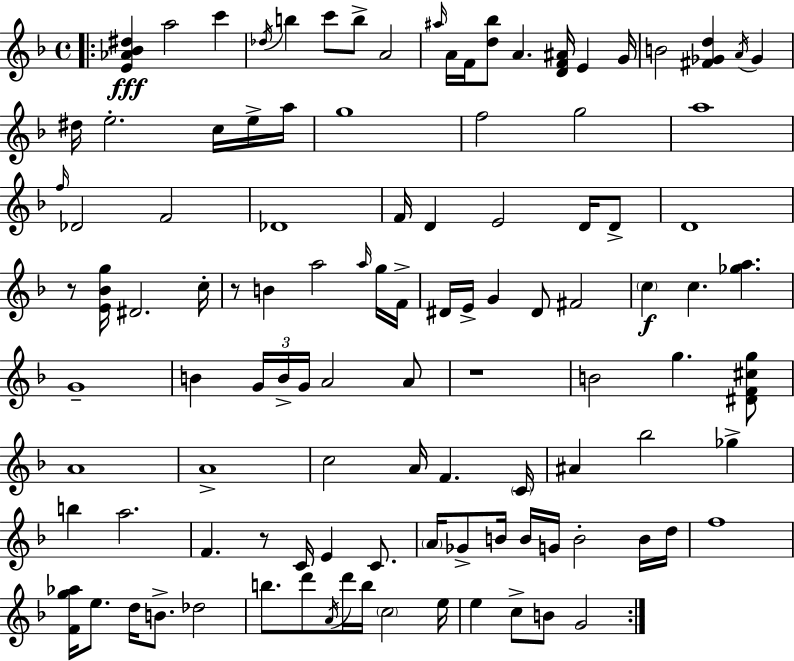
X:1
T:
M:C
L:1/8
K:Dm
|: !fff![E_AB^d]2 =a4 c'2 | {/_d/2} =b2 c' !accent!=b A4 | {^a/2} =A/2 F/2 [db] =A3 [DF^A]/2 E2 G/2 | =B4 [^F_Gd]2 {/A/2} _G2 |
^d/2 .e6 c/2 !accent!e/2 a/2 | g8 | f4 g4 | a8 |
{f/2} _D4 F4 | _D8 | F/2 D2 E4 D/2 !accent!D | D8 |
z [EBg]/2 ^D6 .c/2 | z =B2 a4 {a/2} g/2 !accent!F/2 | ^D/2 !accent!E/2 G2 ^D ^F4 | !f!c2 c3 [_ga]3 |
!tenuto!G8 | =B2 (3G/2 !accent!=B/2 G/2 A4 A | z8 | =B4 g3 [^DF^cg] |
A8 | !accent!A8 | c4 A/2 F3 C/2 | ^A2 b4 !accent!_g2 |
=b2 a6 | F3 z C/2 E2 C3/2 | A/2 !accent!_G =B/2 =B/2 =G/2 .=B4 =B/2 d/2 | f8 |
[Fg_a]/2 e3/2 d/2 !accent!=B3/2 _d4 | =b3/2 d' {/A/2} d'/2 =b/2 c4 e/2 | e2 !accent!c =B G4 :|